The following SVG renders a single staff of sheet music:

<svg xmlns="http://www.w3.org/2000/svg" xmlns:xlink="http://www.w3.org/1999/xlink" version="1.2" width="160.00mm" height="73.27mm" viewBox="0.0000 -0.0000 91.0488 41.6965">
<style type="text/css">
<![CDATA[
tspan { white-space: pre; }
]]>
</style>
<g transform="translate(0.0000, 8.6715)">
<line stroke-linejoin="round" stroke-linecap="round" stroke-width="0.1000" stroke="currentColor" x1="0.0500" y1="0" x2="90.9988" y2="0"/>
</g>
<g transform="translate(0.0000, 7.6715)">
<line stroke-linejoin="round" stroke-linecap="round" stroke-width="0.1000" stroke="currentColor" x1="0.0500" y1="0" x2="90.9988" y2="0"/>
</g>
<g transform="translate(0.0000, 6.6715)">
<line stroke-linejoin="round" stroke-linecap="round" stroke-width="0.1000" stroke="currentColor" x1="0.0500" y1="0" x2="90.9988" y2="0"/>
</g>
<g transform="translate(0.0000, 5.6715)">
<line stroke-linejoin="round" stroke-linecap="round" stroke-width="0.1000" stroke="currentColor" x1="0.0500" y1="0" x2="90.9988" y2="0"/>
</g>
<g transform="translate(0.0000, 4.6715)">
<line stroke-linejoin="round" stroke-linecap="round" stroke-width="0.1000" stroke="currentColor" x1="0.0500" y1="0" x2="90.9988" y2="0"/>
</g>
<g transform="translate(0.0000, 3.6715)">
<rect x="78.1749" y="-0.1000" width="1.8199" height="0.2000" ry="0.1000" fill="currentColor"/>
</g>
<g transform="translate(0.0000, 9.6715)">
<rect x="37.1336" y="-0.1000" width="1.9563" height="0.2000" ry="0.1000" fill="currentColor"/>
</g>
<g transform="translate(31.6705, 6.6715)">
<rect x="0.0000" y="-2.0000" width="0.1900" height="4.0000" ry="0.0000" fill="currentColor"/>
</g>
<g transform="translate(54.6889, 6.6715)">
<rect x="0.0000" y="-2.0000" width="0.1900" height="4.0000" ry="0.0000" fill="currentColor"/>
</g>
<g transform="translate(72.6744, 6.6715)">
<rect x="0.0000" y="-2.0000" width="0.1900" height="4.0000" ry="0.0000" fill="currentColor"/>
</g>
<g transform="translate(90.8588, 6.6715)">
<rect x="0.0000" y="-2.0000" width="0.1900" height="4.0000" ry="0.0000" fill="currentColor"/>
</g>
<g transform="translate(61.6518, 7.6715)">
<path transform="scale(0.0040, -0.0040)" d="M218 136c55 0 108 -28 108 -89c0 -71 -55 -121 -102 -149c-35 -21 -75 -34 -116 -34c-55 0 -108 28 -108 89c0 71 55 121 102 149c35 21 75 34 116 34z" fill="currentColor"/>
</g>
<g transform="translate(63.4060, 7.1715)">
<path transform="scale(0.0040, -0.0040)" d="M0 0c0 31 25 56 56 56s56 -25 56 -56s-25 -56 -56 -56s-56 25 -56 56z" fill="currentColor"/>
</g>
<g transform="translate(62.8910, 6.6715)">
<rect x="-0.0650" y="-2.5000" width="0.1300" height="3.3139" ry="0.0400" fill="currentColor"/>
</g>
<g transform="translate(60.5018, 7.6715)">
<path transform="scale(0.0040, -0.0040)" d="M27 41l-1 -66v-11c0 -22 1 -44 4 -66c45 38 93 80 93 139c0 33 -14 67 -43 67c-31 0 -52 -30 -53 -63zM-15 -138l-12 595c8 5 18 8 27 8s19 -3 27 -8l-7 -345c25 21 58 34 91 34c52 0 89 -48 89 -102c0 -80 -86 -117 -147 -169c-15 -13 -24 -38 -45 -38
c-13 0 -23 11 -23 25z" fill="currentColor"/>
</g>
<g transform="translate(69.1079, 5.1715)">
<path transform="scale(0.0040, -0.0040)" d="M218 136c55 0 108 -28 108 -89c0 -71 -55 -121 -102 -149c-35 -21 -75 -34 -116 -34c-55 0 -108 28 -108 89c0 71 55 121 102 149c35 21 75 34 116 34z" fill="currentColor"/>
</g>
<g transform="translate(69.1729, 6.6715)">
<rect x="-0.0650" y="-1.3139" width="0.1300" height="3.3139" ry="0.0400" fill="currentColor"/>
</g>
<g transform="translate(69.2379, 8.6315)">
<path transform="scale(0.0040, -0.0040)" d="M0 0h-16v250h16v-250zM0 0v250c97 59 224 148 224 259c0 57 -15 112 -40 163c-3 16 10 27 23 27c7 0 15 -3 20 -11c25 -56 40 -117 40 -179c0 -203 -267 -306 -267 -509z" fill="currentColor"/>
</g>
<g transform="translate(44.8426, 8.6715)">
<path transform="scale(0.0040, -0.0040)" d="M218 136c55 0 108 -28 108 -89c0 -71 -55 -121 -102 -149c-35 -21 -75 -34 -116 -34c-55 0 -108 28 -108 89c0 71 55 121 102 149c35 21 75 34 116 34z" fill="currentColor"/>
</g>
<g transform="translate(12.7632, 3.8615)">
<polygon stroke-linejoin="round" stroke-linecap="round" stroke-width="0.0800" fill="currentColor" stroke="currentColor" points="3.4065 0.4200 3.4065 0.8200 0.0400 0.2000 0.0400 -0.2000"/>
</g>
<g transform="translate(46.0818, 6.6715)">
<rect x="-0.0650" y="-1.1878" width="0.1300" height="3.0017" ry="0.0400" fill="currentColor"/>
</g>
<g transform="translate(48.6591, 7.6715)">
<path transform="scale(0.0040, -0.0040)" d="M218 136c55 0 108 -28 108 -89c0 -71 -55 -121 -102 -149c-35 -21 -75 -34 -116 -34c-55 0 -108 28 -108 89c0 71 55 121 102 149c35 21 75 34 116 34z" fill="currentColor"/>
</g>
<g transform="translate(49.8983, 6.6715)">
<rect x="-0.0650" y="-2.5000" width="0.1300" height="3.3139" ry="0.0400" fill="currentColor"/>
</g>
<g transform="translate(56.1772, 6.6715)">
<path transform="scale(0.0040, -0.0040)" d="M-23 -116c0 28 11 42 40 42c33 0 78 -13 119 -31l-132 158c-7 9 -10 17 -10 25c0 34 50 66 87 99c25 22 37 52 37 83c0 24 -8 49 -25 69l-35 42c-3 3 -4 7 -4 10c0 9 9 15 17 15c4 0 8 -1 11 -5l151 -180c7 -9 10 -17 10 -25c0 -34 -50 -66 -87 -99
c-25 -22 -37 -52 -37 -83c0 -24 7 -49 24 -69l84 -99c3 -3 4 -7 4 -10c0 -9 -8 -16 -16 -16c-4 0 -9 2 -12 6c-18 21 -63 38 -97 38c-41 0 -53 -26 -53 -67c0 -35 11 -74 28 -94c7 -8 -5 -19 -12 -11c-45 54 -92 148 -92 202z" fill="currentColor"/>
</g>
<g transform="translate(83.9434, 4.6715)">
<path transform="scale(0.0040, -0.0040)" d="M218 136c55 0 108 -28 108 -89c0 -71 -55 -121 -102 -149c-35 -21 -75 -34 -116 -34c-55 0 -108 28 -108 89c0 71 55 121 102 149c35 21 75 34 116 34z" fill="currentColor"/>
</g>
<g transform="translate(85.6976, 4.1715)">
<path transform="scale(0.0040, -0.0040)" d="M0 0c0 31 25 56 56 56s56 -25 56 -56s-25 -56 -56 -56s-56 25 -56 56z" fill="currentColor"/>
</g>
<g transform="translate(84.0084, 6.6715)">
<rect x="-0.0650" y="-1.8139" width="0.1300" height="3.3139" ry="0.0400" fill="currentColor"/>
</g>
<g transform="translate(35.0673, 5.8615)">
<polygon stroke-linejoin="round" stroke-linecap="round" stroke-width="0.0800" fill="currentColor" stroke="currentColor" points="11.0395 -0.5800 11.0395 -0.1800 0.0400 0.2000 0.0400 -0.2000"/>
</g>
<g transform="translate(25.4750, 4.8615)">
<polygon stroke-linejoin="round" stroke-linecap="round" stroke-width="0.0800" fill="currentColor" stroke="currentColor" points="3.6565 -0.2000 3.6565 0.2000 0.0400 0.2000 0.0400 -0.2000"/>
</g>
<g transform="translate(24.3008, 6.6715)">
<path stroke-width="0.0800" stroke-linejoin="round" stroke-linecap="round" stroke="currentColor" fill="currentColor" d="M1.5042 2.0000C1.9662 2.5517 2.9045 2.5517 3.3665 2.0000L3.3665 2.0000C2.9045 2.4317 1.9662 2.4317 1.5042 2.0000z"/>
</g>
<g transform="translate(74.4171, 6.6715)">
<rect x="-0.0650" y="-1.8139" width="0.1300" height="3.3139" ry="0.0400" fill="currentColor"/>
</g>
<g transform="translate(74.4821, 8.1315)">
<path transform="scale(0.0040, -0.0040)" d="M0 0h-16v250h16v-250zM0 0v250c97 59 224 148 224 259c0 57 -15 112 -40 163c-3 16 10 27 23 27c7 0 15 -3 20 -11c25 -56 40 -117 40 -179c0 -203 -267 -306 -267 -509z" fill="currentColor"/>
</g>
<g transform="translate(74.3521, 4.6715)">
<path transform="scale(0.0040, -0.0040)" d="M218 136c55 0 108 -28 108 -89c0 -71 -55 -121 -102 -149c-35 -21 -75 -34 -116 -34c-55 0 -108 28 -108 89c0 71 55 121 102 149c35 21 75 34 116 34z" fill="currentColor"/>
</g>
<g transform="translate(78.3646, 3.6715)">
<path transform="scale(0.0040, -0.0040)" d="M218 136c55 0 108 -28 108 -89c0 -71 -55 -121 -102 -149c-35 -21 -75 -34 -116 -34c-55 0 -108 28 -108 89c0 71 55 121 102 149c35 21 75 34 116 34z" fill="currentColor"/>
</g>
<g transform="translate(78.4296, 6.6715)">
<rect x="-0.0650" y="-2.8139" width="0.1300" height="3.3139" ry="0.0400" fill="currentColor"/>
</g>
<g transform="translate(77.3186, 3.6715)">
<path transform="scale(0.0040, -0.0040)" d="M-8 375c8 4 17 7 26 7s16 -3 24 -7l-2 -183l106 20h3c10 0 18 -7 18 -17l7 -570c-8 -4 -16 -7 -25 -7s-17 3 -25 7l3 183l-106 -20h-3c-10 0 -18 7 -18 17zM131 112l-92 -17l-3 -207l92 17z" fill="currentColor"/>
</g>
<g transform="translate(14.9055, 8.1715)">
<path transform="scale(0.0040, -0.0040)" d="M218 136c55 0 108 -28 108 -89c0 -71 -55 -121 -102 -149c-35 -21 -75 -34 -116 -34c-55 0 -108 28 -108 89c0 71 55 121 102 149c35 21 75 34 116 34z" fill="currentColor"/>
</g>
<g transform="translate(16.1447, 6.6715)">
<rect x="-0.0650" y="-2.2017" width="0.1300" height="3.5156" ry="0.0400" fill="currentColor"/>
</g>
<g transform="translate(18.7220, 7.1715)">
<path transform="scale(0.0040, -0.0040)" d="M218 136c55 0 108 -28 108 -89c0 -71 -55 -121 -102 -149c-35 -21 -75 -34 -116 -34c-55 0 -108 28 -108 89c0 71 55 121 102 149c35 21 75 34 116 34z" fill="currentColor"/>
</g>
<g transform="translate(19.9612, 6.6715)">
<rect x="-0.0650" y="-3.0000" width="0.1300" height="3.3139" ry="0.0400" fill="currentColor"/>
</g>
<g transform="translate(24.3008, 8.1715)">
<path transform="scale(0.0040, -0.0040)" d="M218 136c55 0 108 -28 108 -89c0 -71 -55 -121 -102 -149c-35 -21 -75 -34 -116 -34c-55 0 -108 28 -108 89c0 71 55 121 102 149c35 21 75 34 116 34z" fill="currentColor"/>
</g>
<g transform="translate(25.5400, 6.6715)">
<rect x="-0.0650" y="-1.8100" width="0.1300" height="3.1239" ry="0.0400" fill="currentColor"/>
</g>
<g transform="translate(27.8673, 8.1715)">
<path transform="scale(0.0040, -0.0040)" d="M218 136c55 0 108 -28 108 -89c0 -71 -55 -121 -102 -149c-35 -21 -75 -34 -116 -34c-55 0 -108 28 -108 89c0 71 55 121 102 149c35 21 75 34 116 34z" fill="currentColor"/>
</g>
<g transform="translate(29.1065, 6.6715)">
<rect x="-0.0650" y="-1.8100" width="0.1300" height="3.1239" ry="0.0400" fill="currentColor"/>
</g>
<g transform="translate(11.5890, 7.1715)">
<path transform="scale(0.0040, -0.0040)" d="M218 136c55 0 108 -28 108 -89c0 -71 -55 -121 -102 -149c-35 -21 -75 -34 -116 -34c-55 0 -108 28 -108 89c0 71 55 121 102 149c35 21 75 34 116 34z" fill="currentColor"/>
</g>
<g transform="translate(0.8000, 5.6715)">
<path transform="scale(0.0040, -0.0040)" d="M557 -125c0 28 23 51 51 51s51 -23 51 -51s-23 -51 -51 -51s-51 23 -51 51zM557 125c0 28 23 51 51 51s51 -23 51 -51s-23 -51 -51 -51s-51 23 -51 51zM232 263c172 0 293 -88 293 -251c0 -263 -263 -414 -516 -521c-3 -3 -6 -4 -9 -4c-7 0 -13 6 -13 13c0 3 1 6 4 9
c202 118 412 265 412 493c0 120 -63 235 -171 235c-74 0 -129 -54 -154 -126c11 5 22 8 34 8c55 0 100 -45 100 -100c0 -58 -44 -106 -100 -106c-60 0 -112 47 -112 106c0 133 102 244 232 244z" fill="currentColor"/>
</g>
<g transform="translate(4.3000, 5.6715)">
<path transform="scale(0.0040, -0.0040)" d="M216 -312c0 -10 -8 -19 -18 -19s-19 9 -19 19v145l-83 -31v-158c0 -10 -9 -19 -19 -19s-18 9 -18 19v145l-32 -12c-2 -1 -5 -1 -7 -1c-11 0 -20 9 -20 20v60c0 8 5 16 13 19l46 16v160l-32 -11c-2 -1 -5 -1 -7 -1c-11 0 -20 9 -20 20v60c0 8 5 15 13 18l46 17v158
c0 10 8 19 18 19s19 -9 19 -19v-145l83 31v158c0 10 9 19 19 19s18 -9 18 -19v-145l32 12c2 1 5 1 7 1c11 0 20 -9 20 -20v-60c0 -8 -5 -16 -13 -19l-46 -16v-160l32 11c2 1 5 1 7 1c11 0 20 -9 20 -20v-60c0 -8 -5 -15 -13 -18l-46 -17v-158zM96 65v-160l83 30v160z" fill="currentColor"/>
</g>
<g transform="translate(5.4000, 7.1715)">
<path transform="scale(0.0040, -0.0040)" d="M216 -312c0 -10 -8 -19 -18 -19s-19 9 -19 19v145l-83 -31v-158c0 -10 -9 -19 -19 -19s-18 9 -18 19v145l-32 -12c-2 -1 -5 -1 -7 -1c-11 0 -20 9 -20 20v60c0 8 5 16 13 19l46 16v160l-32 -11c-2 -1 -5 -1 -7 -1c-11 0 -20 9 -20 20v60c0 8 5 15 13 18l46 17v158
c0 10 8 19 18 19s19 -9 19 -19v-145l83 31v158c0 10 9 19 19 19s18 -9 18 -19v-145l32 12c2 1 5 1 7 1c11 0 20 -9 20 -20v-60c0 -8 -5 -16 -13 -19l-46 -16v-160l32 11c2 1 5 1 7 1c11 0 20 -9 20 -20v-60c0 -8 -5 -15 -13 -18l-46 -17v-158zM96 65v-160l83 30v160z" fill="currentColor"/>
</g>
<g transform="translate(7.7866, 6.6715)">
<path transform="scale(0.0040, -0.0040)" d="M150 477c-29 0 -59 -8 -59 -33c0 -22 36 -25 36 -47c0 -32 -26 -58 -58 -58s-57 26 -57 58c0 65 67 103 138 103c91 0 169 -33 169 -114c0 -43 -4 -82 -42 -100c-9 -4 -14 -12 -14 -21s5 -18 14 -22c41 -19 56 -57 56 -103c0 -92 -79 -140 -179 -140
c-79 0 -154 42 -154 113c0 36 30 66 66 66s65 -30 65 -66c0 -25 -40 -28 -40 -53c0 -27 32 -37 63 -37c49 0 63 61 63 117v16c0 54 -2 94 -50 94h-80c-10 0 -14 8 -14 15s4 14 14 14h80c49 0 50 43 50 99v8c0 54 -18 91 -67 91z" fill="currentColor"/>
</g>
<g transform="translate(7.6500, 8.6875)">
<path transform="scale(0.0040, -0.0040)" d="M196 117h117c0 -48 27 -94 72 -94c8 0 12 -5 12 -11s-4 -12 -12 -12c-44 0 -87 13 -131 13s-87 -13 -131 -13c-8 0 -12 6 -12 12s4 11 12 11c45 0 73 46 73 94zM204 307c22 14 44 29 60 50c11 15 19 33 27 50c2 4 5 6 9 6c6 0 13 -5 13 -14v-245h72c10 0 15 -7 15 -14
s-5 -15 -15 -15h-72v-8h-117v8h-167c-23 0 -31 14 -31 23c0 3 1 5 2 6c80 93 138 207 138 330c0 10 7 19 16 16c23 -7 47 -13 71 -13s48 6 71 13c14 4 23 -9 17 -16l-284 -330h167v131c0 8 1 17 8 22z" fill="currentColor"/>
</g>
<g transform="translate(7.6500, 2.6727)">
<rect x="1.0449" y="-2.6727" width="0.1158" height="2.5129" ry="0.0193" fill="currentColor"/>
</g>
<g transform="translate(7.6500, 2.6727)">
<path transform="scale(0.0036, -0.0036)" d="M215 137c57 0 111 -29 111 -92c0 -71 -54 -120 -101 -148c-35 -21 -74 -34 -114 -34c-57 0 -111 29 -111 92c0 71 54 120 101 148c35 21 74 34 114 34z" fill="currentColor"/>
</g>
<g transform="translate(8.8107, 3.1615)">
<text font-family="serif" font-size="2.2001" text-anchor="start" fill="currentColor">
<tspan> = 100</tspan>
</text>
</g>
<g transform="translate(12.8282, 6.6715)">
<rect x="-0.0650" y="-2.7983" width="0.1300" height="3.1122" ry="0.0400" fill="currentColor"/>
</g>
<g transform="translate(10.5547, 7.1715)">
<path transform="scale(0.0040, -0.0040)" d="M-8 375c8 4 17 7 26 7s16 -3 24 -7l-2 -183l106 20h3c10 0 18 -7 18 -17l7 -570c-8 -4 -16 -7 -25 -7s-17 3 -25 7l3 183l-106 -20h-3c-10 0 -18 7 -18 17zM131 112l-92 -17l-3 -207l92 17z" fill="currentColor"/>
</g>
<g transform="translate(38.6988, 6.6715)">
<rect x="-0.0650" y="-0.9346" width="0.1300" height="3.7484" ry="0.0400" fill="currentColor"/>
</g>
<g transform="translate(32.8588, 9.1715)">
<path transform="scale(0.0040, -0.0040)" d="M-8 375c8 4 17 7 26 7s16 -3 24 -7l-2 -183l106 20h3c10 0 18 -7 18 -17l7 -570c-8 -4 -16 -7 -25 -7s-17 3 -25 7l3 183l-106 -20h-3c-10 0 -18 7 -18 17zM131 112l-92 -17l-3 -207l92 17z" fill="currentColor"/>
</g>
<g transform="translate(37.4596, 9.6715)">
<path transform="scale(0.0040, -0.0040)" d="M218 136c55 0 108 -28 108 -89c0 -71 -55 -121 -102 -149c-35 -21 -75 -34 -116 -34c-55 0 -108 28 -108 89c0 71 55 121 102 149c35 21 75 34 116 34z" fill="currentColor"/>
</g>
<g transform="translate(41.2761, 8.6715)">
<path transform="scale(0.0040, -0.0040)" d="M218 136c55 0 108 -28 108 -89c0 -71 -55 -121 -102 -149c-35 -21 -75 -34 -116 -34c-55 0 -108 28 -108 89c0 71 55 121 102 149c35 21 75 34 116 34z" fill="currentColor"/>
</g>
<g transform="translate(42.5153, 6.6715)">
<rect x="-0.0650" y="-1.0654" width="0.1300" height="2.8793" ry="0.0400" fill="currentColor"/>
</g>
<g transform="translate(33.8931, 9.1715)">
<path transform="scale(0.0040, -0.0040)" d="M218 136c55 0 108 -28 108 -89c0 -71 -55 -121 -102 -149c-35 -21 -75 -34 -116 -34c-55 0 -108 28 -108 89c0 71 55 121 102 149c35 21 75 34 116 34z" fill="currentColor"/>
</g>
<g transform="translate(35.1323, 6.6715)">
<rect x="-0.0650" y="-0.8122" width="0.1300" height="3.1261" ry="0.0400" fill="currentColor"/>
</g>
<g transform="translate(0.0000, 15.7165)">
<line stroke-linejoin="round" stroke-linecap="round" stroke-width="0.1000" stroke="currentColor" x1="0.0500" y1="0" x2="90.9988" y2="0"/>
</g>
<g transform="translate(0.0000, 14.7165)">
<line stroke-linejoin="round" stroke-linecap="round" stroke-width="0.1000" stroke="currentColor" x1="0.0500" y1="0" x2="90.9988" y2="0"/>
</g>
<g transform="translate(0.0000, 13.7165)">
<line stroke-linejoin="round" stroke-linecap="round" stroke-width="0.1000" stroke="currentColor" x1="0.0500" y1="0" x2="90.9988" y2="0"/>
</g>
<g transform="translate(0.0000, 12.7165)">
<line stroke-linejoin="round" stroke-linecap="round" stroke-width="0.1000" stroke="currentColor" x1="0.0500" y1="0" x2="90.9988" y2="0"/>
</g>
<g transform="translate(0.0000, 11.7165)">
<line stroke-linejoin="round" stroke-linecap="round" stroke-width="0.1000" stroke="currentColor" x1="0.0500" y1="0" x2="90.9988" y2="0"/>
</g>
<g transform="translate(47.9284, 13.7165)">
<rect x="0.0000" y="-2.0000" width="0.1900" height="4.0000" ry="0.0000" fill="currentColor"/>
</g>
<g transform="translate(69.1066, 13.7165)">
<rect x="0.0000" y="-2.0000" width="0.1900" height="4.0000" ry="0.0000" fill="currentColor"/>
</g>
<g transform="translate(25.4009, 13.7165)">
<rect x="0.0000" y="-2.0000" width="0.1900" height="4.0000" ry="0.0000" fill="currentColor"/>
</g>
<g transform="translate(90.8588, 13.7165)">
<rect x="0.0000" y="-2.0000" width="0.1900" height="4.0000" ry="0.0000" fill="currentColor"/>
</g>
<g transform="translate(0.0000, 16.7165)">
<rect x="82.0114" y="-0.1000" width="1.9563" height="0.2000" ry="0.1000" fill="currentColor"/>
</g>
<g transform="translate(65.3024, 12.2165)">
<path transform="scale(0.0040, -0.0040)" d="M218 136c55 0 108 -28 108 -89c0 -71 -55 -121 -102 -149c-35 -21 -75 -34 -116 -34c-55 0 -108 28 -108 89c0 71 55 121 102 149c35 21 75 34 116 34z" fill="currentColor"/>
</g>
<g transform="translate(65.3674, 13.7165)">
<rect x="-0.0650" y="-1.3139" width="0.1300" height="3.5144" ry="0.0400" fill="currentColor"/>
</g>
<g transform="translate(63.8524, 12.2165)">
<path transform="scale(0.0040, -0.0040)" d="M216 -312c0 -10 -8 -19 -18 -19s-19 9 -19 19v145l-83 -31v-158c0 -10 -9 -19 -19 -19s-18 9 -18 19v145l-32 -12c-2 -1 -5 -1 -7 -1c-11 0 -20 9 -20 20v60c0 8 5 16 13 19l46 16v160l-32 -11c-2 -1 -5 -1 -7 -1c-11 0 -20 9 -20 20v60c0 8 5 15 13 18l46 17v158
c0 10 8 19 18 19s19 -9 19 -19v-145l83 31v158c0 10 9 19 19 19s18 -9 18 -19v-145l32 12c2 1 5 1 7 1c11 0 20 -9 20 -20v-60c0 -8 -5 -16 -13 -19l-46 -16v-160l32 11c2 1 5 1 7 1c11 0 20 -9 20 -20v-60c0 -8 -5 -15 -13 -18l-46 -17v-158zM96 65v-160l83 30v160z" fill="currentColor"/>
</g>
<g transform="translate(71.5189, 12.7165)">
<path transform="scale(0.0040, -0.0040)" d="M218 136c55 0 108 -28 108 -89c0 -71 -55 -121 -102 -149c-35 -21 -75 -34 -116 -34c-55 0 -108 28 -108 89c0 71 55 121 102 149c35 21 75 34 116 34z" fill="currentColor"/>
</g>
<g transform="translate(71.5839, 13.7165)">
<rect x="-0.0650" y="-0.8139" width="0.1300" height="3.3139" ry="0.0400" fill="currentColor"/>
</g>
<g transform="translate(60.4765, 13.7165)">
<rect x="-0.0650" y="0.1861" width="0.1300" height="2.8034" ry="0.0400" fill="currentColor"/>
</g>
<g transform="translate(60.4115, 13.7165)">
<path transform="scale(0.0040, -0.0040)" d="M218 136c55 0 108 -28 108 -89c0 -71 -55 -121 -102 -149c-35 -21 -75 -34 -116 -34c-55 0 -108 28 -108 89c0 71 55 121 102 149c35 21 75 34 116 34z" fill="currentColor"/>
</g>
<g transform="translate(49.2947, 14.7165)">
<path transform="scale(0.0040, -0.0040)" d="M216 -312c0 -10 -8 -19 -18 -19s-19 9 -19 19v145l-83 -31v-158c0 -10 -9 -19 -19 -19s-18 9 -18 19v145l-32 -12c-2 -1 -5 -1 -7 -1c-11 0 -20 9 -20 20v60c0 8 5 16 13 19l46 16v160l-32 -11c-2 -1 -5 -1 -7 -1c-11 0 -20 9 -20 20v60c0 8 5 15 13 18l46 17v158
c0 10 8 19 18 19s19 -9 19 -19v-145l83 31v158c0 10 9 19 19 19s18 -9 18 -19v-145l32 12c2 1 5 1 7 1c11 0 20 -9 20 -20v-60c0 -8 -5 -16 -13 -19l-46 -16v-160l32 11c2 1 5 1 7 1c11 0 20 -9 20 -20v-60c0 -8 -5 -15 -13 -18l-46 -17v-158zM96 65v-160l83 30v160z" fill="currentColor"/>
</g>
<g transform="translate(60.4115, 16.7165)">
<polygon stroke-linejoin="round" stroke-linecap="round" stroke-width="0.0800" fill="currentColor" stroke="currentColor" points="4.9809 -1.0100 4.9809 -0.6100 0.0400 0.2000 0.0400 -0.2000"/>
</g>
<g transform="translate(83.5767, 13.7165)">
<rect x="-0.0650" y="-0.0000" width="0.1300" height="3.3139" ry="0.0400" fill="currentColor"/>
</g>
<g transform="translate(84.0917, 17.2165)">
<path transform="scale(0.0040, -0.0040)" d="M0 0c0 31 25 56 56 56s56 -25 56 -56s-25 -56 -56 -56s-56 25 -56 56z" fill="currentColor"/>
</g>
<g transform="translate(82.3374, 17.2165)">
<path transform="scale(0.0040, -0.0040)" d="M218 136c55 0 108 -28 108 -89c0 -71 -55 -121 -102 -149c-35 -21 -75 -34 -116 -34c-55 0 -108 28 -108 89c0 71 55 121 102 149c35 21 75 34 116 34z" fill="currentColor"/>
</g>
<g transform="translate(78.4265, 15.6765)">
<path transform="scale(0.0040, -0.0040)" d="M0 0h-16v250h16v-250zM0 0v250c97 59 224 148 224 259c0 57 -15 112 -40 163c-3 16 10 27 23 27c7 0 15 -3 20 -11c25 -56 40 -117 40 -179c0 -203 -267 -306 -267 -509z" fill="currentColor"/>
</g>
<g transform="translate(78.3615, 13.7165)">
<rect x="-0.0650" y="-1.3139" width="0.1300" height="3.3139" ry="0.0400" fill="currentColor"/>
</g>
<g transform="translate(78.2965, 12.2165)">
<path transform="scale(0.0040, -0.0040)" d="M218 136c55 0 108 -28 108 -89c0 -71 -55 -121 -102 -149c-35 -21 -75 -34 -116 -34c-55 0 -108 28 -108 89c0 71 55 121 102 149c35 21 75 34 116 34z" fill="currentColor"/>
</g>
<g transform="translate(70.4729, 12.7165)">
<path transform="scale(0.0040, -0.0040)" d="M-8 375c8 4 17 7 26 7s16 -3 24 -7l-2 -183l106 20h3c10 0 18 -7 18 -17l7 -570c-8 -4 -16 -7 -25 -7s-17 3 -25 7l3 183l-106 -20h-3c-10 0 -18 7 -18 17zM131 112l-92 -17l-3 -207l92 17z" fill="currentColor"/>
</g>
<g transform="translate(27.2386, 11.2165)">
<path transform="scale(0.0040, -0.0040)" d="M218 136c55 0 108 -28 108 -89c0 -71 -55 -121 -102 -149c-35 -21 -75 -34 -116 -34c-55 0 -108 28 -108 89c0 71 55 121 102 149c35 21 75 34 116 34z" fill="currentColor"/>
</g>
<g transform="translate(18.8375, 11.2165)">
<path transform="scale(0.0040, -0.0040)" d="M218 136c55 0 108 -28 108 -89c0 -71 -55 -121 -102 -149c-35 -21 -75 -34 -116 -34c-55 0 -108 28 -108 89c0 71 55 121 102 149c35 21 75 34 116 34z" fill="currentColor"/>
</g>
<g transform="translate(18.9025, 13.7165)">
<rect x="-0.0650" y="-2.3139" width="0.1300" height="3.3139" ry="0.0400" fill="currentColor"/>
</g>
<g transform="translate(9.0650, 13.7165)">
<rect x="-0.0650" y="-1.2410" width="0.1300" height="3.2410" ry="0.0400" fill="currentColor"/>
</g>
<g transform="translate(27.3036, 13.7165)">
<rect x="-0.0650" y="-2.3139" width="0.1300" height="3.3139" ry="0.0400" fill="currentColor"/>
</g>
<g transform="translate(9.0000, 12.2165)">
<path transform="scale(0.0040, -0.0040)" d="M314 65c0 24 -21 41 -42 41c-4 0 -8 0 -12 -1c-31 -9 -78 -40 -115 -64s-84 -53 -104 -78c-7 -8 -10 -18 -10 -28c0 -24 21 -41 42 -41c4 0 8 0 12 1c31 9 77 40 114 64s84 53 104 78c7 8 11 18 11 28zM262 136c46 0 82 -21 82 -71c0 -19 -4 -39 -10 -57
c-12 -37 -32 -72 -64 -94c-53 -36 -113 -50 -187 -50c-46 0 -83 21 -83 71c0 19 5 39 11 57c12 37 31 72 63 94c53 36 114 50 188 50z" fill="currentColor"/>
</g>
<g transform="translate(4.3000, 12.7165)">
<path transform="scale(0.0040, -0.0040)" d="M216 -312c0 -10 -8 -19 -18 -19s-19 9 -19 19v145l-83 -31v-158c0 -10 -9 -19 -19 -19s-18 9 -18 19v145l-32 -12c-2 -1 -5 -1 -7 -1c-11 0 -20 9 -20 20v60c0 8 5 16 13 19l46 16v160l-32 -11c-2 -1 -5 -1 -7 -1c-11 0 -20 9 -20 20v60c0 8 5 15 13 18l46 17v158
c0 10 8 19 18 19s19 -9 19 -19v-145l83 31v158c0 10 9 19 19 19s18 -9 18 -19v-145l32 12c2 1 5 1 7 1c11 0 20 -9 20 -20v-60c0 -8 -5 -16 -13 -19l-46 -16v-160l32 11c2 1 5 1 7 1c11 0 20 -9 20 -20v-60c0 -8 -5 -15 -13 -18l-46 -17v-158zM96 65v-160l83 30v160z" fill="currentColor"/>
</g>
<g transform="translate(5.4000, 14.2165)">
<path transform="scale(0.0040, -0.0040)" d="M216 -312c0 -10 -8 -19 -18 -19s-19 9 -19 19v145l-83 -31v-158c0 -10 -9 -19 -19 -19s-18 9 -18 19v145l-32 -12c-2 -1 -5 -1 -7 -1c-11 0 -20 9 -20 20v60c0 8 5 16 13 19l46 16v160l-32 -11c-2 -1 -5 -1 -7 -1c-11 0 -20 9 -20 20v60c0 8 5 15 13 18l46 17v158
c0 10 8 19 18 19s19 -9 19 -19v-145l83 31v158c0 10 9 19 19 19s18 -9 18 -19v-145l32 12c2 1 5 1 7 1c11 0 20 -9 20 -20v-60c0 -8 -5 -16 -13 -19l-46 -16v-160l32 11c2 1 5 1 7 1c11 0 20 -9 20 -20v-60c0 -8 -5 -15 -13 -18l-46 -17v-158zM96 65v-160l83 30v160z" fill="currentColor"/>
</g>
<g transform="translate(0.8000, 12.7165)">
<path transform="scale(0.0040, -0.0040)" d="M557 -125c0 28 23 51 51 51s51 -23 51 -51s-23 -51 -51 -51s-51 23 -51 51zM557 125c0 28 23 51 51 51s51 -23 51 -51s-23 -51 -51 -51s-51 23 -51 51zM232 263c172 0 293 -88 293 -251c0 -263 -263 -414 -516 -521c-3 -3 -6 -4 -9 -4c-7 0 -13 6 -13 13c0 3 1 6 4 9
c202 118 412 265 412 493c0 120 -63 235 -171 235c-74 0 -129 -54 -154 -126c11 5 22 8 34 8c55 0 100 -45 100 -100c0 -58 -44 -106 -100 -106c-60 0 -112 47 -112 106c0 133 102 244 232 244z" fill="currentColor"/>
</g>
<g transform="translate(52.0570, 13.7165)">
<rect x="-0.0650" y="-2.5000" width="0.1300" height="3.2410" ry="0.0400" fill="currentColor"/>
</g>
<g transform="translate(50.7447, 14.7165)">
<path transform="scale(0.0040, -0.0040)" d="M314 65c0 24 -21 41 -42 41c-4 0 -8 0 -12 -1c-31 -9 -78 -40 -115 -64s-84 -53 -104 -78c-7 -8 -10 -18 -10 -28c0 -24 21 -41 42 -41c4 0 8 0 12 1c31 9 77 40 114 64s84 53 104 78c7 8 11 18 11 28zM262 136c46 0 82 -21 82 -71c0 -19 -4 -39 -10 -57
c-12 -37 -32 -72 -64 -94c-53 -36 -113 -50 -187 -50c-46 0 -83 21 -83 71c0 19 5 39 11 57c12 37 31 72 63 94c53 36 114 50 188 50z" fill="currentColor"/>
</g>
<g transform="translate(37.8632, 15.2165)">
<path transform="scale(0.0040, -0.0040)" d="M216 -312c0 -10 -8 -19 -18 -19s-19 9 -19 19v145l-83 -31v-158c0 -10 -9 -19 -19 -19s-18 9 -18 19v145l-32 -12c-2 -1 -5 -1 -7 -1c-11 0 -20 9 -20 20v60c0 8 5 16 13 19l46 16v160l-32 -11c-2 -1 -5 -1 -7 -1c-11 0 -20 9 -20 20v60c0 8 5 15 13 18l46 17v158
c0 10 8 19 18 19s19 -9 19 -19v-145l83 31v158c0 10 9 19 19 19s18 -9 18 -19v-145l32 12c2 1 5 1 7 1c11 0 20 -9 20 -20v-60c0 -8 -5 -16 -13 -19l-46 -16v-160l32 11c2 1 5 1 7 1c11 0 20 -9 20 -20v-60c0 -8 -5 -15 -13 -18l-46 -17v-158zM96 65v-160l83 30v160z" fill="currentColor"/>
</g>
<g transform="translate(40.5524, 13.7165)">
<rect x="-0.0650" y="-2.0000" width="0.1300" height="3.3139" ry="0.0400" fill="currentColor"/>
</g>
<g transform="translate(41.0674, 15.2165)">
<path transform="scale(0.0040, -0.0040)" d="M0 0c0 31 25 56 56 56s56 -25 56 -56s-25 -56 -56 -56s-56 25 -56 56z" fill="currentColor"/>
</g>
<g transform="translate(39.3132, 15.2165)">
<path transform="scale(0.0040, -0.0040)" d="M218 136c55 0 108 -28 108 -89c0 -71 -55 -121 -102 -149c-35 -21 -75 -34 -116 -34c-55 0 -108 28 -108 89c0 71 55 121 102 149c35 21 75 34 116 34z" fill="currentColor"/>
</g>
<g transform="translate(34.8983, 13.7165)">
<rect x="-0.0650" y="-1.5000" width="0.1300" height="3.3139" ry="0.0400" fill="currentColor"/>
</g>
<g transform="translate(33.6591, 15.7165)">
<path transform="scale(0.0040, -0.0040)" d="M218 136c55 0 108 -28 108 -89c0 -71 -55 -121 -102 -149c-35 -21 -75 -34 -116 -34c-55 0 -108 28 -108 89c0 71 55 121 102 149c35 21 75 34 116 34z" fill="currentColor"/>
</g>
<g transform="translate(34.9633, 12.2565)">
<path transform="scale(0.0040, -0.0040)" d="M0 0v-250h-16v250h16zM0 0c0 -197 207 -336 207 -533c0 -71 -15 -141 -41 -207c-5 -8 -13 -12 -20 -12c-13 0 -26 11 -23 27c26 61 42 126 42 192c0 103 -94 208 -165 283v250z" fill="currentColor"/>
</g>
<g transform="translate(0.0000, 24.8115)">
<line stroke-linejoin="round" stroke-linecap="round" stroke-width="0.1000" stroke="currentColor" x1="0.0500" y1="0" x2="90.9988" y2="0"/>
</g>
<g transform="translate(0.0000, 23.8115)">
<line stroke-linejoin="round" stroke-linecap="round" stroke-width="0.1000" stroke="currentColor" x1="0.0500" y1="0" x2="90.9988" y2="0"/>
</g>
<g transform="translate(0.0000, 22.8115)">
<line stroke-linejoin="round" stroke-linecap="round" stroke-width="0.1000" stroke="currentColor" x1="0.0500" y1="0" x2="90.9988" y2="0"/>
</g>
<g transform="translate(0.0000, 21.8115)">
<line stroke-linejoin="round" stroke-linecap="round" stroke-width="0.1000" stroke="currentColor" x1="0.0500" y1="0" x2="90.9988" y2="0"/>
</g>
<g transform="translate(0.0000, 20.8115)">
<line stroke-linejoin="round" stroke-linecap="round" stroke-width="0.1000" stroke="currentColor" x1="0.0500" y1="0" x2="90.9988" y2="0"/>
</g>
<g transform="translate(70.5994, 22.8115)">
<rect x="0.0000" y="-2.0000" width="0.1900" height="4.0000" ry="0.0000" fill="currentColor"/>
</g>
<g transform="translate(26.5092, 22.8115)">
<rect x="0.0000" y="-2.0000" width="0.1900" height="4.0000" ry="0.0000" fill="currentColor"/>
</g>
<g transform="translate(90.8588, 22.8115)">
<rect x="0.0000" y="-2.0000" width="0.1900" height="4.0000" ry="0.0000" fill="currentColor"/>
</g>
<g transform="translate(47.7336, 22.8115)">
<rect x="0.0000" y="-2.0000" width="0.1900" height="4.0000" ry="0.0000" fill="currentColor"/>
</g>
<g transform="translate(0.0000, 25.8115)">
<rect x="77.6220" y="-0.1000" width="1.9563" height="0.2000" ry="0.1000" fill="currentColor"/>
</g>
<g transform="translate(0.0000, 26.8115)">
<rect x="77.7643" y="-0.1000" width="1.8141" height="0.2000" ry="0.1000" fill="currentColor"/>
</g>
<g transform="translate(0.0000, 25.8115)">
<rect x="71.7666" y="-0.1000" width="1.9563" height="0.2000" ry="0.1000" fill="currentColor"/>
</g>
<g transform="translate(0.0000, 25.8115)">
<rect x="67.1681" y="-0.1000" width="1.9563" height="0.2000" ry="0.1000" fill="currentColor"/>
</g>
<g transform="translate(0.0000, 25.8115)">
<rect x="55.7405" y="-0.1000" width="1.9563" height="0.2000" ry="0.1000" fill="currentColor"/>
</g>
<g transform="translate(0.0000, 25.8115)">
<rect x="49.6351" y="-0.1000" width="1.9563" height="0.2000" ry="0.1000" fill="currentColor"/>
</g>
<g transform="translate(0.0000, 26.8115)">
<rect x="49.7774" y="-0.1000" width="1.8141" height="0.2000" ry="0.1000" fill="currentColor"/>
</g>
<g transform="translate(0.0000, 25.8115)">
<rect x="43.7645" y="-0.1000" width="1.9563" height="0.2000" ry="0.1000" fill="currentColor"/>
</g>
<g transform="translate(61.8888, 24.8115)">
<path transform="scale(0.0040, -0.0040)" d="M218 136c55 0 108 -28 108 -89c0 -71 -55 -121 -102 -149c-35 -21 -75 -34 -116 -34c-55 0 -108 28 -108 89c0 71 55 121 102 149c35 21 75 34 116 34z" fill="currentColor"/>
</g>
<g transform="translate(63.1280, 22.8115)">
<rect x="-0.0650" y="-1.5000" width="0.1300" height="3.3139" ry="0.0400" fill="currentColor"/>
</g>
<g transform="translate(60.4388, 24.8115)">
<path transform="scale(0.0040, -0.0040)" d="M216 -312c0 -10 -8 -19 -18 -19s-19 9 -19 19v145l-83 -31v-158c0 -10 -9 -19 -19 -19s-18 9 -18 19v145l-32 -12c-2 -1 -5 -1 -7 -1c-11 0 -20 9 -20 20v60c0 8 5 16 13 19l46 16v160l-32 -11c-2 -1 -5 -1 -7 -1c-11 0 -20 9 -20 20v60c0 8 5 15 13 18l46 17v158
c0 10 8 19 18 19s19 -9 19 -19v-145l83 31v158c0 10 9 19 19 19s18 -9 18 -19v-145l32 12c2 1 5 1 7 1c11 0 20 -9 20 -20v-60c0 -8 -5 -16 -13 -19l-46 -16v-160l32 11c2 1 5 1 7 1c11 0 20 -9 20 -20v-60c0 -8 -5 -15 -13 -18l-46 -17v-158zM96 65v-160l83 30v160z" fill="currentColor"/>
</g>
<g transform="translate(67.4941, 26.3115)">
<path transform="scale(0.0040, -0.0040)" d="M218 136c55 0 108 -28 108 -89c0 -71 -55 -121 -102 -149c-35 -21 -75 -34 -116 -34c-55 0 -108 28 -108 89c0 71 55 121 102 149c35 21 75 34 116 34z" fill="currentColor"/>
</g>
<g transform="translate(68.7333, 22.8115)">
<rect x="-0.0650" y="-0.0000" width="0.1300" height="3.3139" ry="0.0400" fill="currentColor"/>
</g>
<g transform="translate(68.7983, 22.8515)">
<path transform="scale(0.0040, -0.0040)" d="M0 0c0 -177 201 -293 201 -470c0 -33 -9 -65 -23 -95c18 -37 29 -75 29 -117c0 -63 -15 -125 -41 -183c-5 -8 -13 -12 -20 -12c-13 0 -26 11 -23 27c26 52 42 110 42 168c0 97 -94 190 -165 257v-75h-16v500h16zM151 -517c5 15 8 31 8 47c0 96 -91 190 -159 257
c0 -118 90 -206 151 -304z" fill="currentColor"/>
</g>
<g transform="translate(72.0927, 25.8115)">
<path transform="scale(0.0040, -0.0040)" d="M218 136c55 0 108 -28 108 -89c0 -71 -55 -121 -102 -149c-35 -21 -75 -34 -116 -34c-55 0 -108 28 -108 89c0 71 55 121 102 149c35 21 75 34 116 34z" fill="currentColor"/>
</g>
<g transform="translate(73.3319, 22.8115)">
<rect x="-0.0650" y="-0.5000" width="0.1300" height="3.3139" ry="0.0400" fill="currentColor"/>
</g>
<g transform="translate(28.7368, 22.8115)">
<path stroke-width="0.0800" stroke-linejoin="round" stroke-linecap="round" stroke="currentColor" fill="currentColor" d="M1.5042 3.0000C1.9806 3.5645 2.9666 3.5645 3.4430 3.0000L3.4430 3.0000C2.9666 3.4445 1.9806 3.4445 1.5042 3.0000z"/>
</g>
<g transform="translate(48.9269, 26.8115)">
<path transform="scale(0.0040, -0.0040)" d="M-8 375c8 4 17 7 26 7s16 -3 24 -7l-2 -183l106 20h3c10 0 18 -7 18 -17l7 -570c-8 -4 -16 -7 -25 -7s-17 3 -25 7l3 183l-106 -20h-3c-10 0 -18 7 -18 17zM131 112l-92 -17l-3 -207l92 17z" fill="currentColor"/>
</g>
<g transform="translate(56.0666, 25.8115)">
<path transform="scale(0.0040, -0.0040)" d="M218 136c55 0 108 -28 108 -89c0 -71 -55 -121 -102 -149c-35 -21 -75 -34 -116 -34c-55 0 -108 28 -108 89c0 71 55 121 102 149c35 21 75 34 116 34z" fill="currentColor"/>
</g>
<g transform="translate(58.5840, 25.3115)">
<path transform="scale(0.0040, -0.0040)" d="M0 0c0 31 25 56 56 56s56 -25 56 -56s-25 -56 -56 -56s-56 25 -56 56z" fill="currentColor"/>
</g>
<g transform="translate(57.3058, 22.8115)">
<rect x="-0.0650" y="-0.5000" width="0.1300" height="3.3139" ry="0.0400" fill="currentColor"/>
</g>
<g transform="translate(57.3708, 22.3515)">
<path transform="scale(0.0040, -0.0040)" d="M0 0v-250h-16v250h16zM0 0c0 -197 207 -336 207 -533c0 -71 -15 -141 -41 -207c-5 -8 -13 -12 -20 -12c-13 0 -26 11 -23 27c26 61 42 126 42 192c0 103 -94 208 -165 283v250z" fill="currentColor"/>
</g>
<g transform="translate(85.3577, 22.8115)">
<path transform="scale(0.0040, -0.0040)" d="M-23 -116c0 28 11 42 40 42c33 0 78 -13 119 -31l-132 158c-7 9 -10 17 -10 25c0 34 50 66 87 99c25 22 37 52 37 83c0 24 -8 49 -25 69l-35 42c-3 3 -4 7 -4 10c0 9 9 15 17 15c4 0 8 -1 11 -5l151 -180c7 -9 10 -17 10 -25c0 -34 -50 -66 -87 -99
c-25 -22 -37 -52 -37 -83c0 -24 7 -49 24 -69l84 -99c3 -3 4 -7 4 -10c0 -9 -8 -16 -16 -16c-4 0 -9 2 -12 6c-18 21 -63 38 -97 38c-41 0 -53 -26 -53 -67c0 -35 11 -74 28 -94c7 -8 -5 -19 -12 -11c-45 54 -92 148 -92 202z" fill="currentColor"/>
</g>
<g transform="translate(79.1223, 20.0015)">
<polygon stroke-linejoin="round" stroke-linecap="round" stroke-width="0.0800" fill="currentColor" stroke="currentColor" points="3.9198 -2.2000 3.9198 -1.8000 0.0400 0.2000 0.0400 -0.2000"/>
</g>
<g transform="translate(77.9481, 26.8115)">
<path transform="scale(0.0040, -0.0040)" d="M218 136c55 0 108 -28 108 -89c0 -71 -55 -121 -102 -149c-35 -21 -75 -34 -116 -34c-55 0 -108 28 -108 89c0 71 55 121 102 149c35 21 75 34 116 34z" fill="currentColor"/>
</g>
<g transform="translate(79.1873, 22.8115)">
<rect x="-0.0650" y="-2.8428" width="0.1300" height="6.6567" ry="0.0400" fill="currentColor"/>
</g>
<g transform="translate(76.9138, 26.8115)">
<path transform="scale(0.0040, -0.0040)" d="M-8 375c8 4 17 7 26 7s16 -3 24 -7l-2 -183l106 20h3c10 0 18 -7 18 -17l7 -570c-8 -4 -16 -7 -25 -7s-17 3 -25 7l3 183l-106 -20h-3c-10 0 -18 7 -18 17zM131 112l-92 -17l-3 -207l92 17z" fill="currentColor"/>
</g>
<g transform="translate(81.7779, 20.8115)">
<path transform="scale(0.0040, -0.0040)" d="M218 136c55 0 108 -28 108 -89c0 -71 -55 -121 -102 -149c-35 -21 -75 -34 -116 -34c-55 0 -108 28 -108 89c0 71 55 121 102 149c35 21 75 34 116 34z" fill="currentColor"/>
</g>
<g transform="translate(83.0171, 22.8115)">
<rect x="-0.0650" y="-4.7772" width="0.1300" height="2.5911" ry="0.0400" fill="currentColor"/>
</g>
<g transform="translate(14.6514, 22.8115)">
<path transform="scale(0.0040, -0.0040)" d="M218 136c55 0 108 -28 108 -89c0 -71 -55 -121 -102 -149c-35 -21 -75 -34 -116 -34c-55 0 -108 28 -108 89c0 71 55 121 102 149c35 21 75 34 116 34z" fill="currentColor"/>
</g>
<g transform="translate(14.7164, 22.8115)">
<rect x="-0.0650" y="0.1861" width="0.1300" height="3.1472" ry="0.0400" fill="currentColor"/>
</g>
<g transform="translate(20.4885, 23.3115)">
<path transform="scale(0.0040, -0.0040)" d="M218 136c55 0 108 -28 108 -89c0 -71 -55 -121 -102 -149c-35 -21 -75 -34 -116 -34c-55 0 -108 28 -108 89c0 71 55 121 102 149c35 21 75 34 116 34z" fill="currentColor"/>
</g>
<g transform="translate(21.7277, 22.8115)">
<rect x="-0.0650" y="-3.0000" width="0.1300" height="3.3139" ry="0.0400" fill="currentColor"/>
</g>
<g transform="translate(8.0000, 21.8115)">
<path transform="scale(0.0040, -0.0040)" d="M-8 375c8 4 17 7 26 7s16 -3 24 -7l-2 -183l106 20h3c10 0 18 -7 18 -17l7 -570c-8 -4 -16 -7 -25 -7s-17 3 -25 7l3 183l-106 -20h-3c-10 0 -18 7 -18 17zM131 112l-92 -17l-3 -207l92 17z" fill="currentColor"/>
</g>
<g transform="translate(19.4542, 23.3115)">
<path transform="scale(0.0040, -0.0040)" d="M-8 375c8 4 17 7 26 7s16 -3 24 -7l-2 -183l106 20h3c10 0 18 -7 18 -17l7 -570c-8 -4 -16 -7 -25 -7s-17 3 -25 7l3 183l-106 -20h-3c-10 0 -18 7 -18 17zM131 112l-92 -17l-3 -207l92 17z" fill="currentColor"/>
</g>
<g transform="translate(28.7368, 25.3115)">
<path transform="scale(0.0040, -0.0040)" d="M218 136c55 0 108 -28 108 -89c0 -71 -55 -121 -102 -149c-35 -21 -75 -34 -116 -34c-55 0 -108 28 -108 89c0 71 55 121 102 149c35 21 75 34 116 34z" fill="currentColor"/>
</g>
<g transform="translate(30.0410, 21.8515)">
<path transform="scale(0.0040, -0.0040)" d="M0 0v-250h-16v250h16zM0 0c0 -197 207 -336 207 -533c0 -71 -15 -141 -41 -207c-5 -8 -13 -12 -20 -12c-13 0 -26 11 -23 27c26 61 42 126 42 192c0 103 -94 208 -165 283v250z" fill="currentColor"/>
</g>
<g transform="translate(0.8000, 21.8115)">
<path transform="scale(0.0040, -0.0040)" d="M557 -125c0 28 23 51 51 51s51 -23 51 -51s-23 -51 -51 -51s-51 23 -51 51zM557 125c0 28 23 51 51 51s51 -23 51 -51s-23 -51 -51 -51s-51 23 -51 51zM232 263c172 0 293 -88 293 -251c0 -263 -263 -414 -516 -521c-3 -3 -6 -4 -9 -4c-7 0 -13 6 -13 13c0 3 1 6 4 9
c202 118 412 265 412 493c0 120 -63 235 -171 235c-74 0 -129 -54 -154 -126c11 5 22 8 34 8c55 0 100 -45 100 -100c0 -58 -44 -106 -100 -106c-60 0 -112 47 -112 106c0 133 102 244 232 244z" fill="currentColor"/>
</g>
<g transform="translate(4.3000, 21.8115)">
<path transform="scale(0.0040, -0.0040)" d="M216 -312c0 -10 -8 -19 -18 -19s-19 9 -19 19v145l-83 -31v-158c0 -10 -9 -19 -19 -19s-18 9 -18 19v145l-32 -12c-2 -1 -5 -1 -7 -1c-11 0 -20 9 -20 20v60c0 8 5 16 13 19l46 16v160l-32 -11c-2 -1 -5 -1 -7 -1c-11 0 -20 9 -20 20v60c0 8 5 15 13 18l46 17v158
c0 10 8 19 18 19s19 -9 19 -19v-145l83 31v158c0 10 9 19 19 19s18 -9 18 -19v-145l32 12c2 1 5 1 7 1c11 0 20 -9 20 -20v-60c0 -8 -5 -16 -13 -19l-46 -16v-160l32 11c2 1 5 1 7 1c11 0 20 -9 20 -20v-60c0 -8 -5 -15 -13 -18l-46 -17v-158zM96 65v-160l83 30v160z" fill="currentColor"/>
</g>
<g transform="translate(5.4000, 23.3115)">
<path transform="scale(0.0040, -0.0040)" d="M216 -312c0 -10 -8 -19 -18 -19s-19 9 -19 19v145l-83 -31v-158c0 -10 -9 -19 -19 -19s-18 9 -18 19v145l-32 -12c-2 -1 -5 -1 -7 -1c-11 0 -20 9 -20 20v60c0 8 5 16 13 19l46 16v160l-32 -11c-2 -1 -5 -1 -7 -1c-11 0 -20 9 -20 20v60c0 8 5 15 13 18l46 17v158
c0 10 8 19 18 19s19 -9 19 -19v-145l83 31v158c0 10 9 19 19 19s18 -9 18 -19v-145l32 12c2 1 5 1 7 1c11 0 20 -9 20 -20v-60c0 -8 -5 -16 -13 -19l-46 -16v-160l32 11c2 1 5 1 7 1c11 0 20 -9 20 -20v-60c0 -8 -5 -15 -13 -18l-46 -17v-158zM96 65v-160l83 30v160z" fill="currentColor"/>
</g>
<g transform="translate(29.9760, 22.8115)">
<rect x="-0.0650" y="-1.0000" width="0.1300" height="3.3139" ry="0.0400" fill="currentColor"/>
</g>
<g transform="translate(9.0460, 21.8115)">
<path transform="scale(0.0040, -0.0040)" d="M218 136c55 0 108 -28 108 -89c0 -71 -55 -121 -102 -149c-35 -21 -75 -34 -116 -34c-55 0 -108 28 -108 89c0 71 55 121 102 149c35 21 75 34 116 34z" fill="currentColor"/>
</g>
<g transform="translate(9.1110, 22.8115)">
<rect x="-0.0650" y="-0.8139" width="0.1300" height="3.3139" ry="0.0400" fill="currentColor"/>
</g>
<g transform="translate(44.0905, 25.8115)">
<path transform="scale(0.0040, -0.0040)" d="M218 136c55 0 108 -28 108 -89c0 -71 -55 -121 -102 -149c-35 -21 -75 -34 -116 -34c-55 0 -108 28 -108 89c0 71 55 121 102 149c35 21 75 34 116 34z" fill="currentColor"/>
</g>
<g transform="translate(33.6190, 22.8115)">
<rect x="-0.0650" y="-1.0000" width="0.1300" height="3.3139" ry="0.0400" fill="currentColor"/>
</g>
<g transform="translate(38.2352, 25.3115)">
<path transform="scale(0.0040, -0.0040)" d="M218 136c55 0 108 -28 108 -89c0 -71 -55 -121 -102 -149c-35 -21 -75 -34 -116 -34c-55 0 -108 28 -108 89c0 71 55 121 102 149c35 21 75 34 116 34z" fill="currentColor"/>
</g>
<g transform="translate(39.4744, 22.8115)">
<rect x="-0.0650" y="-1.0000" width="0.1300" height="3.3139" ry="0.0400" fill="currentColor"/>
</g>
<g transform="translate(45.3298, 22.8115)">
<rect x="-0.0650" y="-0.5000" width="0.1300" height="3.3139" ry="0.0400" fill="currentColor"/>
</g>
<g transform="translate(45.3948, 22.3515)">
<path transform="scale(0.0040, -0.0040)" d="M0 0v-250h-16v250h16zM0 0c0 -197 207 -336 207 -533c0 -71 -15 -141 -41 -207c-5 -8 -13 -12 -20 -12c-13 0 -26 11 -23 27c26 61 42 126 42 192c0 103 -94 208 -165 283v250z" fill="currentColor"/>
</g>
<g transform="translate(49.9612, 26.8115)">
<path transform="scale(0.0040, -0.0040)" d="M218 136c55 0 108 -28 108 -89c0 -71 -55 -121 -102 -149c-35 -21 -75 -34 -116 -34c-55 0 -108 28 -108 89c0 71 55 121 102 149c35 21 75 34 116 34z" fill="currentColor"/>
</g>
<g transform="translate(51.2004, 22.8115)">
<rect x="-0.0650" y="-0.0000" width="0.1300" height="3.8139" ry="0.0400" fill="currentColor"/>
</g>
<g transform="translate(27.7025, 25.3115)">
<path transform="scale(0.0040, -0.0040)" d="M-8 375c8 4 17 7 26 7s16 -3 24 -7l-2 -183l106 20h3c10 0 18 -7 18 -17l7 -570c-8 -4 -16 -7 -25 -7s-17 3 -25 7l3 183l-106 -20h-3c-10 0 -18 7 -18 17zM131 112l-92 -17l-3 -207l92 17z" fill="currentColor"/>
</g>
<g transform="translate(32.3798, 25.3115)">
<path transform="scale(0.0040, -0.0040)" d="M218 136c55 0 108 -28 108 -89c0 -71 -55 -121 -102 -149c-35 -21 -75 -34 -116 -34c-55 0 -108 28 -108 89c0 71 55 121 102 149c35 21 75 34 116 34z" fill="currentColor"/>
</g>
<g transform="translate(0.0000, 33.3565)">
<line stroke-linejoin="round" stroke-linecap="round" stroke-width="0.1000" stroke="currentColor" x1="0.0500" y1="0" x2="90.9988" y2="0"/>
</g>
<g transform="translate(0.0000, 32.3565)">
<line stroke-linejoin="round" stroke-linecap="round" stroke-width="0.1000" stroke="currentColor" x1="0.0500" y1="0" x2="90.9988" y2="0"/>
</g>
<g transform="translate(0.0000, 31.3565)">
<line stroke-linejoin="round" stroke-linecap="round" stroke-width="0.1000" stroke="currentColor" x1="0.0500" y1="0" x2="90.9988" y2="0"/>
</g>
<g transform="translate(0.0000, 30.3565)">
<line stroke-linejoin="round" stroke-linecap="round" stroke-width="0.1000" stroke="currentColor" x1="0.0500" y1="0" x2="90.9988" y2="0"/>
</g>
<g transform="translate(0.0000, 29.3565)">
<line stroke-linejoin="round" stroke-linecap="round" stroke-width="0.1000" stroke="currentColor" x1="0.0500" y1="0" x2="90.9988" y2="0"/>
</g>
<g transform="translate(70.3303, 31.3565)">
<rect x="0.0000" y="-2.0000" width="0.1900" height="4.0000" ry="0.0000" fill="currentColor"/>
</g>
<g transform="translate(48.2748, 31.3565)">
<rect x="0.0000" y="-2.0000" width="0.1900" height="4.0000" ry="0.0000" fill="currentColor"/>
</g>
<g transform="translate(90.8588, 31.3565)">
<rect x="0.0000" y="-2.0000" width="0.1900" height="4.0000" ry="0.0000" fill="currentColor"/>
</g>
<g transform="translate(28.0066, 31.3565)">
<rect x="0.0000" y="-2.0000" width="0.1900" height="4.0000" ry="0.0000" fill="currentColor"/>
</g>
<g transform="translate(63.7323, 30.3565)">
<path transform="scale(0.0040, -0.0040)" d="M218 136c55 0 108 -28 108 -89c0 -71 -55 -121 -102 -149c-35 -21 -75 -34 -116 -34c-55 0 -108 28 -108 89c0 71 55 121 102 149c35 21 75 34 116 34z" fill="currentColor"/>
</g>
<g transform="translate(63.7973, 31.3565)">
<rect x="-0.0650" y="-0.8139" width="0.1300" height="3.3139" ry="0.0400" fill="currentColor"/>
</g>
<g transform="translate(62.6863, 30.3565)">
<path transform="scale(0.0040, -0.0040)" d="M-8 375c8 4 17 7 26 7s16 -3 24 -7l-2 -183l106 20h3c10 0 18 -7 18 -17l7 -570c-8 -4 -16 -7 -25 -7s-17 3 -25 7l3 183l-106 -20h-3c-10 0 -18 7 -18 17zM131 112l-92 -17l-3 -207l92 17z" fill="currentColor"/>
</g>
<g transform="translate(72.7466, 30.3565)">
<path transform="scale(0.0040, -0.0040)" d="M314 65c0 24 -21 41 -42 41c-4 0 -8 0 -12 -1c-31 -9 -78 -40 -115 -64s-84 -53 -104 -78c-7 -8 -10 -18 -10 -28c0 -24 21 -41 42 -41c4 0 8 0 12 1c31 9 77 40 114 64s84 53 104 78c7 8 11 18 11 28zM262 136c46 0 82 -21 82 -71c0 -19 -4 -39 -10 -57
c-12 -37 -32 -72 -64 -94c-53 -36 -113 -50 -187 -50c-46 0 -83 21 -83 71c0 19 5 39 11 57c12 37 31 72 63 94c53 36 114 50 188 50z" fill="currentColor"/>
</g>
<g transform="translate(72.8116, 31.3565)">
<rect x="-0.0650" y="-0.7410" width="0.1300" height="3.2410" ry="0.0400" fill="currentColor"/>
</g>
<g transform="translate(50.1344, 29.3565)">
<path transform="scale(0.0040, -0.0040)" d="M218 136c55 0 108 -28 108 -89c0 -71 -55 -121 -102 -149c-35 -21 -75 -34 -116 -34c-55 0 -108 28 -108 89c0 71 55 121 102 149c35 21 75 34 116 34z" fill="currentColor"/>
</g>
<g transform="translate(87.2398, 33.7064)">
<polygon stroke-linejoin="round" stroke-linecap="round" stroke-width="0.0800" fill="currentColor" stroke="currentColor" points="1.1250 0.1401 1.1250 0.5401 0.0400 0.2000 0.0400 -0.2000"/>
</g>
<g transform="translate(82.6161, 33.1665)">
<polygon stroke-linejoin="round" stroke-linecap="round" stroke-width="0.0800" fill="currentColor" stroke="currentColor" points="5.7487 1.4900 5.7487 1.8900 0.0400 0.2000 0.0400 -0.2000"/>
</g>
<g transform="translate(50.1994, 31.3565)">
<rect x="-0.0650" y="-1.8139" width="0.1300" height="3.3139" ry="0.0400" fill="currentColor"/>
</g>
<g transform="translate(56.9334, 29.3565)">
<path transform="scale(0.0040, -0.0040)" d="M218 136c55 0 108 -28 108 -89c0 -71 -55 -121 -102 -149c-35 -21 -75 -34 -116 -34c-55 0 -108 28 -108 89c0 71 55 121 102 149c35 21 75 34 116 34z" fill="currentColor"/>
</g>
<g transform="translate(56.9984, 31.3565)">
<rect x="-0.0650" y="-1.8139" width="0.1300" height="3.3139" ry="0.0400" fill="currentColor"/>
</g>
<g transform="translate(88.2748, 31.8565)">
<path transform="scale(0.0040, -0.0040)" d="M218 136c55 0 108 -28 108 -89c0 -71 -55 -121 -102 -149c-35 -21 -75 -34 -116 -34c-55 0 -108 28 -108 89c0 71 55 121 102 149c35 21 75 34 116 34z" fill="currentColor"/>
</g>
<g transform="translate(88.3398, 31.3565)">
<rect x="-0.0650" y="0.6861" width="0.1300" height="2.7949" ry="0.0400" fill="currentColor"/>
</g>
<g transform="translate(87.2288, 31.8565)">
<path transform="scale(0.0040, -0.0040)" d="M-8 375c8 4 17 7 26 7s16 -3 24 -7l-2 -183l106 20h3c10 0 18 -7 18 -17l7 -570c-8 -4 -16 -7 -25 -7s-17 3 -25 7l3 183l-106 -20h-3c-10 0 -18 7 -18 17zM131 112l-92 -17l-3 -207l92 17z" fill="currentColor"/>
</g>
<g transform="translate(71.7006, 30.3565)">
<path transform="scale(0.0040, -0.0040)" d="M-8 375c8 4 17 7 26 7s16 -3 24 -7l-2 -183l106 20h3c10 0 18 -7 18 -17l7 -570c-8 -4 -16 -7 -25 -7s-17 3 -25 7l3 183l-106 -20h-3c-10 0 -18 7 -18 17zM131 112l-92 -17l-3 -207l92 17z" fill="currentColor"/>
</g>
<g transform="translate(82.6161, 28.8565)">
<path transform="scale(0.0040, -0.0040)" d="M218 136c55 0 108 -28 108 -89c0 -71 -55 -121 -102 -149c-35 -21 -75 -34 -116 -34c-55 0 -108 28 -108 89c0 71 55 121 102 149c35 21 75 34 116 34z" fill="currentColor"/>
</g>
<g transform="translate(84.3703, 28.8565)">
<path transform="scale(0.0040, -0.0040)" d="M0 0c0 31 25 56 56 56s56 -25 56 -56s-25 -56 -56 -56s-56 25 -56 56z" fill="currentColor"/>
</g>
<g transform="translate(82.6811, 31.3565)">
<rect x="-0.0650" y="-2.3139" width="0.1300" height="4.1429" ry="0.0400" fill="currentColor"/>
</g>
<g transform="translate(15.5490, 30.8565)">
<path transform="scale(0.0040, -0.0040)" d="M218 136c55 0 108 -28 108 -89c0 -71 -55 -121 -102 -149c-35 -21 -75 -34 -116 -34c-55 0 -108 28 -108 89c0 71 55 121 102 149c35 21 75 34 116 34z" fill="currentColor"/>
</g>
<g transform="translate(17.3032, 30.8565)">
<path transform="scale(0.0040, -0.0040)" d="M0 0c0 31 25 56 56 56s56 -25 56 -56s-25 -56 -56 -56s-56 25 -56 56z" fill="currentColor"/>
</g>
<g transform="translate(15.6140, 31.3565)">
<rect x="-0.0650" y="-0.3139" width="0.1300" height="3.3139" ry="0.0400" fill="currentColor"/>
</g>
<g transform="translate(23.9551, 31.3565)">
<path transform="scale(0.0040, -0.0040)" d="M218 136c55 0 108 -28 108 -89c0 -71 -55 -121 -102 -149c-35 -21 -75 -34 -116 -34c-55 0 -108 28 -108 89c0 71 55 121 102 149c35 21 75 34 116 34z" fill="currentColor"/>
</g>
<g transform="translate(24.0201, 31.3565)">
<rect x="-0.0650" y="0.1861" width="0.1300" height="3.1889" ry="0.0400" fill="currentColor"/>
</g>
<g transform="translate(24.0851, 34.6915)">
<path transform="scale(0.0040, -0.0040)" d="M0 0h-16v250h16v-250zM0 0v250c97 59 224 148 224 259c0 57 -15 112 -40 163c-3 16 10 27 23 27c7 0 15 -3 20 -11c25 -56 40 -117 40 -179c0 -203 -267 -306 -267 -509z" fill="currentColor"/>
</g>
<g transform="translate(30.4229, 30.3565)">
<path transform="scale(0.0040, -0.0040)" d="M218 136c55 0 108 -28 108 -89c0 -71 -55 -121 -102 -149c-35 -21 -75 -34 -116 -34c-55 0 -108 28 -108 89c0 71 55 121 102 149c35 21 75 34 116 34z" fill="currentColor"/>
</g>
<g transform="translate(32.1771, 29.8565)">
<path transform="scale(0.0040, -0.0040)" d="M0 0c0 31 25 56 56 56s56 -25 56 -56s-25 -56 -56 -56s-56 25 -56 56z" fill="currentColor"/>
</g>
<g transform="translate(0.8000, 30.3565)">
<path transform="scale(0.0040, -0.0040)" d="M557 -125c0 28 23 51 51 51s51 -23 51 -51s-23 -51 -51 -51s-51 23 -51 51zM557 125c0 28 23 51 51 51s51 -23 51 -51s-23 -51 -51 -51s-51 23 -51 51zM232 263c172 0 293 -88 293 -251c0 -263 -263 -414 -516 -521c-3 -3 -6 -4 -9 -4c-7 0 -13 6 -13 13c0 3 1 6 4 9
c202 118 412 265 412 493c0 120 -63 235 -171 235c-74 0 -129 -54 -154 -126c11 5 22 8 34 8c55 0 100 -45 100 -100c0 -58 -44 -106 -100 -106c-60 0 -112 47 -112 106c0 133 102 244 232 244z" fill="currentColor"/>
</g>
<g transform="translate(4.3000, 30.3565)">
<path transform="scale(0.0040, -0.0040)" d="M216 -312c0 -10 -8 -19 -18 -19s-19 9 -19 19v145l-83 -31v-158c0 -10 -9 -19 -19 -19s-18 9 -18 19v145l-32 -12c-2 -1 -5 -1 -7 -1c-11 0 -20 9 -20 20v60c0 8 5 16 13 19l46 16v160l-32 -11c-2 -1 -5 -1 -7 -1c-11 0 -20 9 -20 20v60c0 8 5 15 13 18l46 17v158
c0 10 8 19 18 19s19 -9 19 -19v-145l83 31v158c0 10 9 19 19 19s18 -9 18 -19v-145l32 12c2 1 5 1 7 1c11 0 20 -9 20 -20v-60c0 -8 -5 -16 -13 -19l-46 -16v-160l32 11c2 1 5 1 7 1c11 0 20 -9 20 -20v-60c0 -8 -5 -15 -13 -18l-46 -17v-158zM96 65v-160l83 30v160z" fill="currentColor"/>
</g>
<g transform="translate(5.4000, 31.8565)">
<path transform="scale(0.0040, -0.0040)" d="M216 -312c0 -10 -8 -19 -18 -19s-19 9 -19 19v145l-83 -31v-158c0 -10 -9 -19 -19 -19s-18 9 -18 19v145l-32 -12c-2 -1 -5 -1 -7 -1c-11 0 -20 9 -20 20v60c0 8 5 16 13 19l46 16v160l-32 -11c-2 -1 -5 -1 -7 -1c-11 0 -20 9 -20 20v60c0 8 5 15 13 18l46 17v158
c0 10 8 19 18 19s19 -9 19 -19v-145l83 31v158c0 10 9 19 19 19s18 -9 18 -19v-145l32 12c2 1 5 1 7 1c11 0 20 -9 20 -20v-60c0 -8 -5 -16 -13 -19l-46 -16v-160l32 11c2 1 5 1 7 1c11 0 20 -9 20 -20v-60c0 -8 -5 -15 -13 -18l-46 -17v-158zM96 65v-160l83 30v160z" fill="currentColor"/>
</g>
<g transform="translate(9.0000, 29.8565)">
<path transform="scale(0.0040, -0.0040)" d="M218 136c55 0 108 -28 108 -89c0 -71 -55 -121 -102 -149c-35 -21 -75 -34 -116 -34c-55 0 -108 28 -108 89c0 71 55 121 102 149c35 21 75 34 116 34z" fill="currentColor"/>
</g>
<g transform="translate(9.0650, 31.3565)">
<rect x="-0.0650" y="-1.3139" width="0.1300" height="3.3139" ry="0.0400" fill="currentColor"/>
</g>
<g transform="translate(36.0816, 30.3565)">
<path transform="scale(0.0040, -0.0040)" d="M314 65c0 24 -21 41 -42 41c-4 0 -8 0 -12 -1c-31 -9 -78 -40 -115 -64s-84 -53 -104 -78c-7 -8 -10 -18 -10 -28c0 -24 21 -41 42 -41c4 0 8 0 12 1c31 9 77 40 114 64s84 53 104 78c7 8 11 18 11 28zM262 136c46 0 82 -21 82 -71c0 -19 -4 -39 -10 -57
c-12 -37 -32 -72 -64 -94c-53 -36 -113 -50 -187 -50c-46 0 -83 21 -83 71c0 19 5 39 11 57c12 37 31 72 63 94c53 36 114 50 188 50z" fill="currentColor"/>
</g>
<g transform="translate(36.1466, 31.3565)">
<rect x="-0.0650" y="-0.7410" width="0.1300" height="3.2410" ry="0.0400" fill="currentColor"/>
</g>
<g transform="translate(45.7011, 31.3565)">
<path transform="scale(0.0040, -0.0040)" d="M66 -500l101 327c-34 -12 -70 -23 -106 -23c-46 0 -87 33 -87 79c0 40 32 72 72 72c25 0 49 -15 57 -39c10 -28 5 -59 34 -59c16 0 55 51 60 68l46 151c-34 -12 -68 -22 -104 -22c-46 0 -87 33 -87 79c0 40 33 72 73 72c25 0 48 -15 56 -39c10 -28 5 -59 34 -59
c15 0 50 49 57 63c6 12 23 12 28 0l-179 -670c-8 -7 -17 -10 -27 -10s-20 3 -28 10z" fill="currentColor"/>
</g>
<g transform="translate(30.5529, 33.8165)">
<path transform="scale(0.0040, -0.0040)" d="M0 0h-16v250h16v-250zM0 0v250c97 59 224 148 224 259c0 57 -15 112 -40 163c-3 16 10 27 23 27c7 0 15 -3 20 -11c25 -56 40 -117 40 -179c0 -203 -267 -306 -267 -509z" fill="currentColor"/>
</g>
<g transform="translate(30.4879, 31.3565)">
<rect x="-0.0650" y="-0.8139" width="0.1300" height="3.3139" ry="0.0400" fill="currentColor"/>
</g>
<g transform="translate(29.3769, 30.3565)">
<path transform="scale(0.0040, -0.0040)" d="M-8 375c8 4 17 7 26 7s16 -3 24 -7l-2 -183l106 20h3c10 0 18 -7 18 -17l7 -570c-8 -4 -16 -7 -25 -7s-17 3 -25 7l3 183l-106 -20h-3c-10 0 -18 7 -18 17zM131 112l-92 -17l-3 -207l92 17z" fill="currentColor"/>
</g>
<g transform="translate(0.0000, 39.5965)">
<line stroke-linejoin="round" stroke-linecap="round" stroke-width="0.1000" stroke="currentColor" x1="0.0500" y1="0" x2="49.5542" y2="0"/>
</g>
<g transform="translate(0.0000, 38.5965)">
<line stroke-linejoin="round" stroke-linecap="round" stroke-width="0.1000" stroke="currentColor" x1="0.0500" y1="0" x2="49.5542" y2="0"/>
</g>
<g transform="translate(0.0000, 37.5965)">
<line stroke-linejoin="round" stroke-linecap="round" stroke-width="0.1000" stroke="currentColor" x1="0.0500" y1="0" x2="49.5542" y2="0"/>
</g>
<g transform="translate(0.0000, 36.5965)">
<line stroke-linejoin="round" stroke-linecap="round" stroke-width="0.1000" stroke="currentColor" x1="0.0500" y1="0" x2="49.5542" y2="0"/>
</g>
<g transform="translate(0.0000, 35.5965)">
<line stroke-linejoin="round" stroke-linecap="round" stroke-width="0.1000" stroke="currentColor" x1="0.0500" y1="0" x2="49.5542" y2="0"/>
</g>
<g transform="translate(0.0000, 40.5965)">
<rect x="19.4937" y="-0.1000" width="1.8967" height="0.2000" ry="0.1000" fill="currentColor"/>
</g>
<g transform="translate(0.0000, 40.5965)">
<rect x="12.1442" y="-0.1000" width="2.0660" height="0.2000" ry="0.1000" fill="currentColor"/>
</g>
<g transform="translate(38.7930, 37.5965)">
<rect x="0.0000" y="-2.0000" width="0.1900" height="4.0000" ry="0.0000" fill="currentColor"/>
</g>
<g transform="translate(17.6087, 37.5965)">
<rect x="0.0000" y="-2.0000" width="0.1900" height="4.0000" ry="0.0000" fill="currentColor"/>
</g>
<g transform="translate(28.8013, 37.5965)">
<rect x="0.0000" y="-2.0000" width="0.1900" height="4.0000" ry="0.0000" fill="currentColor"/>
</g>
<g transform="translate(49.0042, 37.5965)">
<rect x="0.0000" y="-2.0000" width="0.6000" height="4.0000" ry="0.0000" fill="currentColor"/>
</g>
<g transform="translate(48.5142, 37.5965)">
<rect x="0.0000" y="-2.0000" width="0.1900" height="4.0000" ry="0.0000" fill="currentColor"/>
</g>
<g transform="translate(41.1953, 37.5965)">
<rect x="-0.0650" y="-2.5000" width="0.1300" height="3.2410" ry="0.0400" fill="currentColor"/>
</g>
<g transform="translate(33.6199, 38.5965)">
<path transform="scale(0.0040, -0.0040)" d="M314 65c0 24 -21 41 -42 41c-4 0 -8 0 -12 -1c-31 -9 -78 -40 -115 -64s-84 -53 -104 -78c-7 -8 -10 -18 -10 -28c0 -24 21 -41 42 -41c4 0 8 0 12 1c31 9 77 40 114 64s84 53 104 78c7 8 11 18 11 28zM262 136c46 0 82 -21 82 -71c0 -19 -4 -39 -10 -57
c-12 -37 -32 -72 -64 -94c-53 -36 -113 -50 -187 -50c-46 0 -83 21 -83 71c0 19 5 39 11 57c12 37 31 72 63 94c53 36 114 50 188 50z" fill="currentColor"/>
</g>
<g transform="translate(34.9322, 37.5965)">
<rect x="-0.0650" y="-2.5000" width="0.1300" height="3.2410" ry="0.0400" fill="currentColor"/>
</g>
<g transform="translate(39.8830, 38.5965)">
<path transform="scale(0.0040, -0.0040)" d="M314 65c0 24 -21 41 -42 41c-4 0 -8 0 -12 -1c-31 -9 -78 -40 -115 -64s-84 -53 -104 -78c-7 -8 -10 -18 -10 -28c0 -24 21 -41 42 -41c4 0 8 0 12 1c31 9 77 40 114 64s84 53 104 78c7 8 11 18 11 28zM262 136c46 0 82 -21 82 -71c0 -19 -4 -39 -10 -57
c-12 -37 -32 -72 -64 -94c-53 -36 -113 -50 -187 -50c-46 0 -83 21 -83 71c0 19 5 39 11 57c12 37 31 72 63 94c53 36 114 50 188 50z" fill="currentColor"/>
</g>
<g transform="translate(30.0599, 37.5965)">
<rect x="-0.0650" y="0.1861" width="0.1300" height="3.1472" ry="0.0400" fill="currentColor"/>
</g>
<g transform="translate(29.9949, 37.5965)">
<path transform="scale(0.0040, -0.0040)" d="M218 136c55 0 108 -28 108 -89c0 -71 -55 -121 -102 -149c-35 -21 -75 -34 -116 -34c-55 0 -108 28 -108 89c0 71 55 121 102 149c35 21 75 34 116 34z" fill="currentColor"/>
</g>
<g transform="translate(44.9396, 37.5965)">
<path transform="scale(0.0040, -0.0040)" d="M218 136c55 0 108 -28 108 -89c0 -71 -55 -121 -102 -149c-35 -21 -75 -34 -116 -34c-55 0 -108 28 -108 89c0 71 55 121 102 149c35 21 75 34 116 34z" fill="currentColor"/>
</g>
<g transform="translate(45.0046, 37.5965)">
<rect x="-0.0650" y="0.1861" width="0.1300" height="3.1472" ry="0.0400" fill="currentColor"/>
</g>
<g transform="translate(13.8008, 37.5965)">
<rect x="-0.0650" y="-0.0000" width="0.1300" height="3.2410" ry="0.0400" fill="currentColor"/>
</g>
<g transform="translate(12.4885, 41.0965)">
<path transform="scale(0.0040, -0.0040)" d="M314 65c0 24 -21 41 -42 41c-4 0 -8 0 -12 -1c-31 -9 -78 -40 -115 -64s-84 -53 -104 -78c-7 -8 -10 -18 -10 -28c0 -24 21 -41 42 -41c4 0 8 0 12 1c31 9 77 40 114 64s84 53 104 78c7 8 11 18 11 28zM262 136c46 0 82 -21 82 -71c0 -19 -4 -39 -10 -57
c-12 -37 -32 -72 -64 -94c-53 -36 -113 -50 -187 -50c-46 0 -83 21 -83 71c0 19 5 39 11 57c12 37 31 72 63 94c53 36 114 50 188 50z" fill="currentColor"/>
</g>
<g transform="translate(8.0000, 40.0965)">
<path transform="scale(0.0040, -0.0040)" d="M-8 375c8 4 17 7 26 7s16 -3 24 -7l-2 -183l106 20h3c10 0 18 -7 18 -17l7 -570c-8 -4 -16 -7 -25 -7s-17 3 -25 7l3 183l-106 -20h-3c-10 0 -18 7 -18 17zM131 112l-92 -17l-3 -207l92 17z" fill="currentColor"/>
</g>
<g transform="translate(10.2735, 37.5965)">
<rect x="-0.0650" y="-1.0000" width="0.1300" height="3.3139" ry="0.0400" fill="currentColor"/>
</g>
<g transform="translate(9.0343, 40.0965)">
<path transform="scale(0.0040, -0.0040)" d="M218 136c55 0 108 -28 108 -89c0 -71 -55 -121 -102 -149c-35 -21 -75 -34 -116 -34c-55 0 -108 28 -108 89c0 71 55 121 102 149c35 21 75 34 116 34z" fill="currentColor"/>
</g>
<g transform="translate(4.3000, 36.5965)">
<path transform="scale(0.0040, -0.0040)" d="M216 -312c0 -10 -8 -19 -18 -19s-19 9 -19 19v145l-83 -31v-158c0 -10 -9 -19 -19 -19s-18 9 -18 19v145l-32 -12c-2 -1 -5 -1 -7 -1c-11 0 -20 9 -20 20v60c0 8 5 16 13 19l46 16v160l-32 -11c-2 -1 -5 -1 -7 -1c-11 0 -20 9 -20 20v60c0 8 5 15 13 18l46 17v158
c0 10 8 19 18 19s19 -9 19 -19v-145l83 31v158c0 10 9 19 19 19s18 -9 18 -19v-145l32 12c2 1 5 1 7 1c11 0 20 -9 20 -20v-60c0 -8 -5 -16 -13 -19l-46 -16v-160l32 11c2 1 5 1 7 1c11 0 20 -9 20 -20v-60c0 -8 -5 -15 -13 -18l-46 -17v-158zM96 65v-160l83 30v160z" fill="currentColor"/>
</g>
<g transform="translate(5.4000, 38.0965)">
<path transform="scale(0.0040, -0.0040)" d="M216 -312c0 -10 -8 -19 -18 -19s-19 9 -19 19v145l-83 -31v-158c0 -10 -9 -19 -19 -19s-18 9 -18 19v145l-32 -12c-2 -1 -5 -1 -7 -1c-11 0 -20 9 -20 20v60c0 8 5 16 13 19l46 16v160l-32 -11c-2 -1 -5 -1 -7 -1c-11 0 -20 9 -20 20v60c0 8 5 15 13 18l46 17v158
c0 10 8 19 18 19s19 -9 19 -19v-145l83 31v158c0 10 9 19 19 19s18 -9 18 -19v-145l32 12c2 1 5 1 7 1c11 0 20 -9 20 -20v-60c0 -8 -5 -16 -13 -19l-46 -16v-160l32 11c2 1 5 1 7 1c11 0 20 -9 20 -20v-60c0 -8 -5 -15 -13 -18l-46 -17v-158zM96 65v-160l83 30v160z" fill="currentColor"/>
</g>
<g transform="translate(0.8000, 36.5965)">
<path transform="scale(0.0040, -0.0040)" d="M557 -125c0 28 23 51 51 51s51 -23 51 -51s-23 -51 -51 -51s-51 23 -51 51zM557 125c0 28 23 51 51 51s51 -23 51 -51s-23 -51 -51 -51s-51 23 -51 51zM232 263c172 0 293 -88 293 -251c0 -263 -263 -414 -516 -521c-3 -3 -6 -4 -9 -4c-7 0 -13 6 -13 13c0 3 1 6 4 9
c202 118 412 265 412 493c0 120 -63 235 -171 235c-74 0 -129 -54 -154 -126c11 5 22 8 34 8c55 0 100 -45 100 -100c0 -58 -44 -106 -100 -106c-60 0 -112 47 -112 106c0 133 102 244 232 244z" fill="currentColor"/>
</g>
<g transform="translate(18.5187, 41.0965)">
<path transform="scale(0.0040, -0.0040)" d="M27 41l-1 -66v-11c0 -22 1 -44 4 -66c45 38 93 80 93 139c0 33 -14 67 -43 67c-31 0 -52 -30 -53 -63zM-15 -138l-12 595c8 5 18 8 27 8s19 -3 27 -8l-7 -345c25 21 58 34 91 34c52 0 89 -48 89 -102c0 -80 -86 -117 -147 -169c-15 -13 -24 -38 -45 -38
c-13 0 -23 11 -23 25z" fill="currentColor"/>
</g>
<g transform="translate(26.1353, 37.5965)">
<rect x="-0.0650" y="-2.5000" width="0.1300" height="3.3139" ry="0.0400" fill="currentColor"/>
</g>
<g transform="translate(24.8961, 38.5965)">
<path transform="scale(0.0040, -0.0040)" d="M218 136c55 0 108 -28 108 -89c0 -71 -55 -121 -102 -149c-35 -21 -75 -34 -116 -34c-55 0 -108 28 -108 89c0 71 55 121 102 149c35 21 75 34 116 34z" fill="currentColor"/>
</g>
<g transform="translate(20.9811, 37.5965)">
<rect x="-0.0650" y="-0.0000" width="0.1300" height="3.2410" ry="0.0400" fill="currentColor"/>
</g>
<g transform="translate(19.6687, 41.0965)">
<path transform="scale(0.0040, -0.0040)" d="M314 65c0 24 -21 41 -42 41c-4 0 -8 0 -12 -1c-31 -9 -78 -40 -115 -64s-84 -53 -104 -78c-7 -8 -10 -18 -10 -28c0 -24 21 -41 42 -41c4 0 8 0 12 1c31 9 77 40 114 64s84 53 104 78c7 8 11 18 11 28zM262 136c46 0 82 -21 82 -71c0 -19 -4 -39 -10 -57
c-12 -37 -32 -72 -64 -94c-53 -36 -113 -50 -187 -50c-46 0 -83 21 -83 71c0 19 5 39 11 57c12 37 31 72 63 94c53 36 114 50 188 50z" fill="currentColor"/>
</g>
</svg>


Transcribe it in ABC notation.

X:1
T:
M:3/4
L:1/8
Q:1/4=100
K:D clef=bass
=C, A,, =C,2 A,,- A,, | =F,, E,, G,, G,, B,,2 | z2 _B,,3 G, | A, =C2 A,3 |
G,4 B,2 | B,2 G,, ^A,,3 | ^B,,4 D, ^G, | =F,2 G, D,,3 |
=F,2 D,2 =C,2 | =F,,- =F,,2 =F,,2 E,, | =C,,2 E,,3/2 ^G,,2 D,,/2 | E,,2 =C,, A, z2 |
G,2 E,3 D, | =F,3/2 =F,4 z/2 | A,2 A,2 =F,2 | =F,4 B,3/2 =C,/2 |
=F,,2 D,,4 | _D,,4 B,,2 | D,2 B,,4 | B,,4 D,2 |]